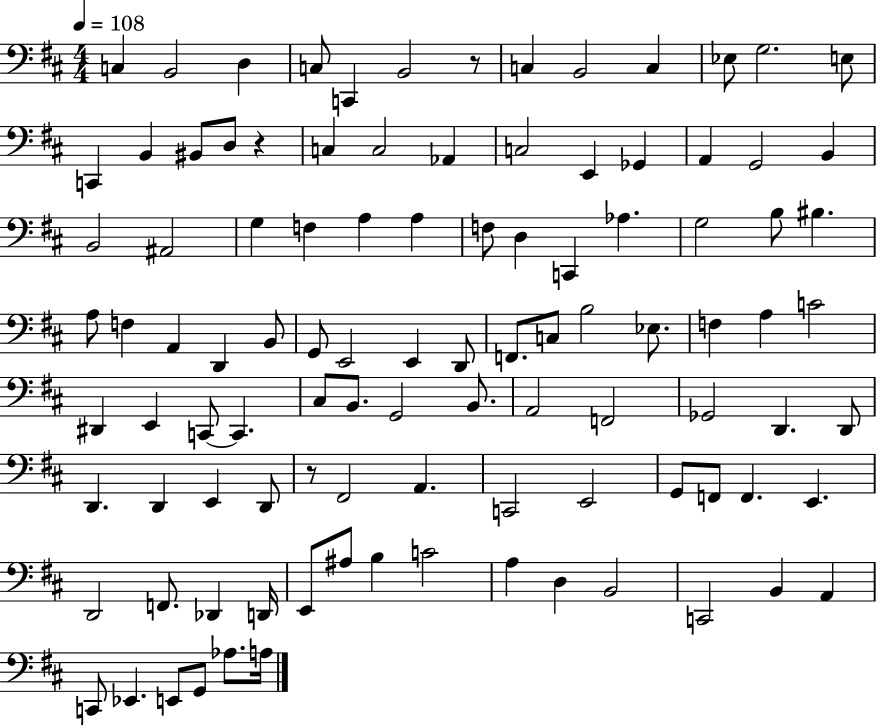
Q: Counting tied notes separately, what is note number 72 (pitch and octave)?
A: F#2